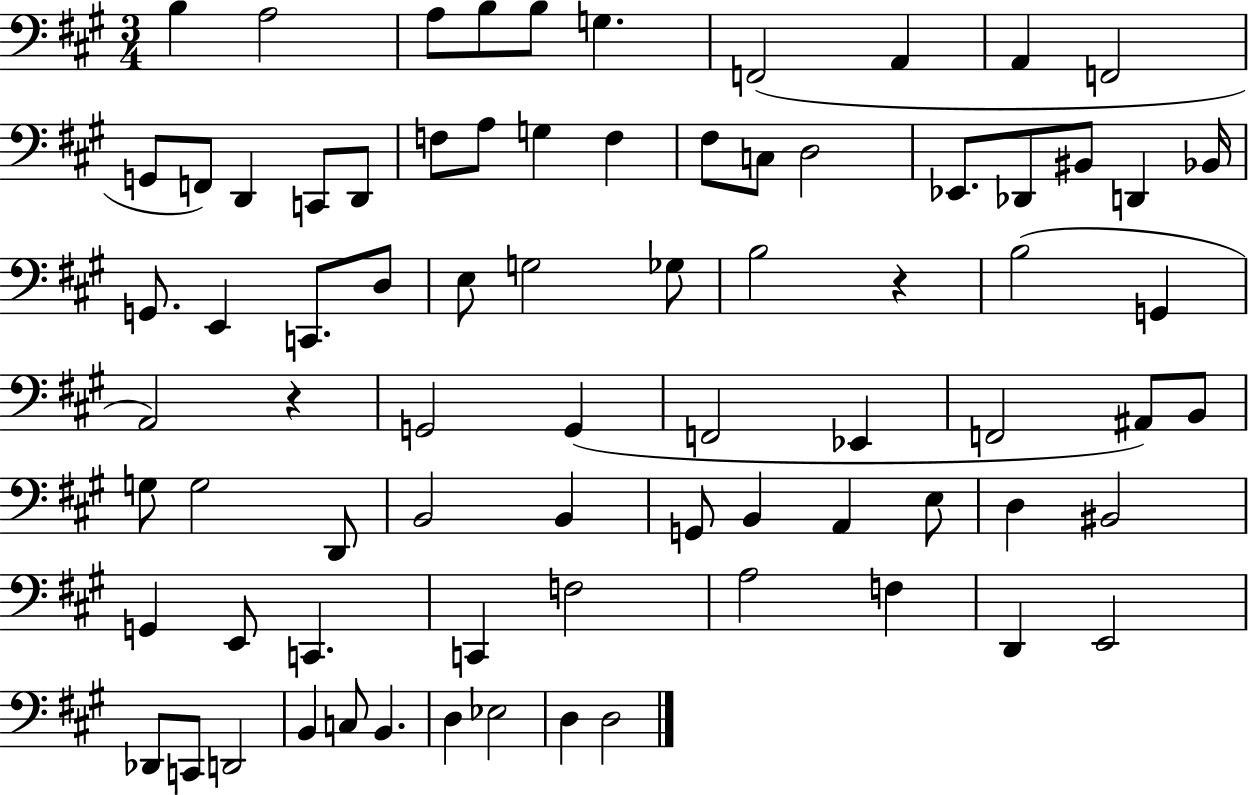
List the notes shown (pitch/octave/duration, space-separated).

B3/q A3/h A3/e B3/e B3/e G3/q. F2/h A2/q A2/q F2/h G2/e F2/e D2/q C2/e D2/e F3/e A3/e G3/q F3/q F#3/e C3/e D3/h Eb2/e. Db2/e B#2/e D2/q Bb2/s G2/e. E2/q C2/e. D3/e E3/e G3/h Gb3/e B3/h R/q B3/h G2/q A2/h R/q G2/h G2/q F2/h Eb2/q F2/h A#2/e B2/e G3/e G3/h D2/e B2/h B2/q G2/e B2/q A2/q E3/e D3/q B#2/h G2/q E2/e C2/q. C2/q F3/h A3/h F3/q D2/q E2/h Db2/e C2/e D2/h B2/q C3/e B2/q. D3/q Eb3/h D3/q D3/h